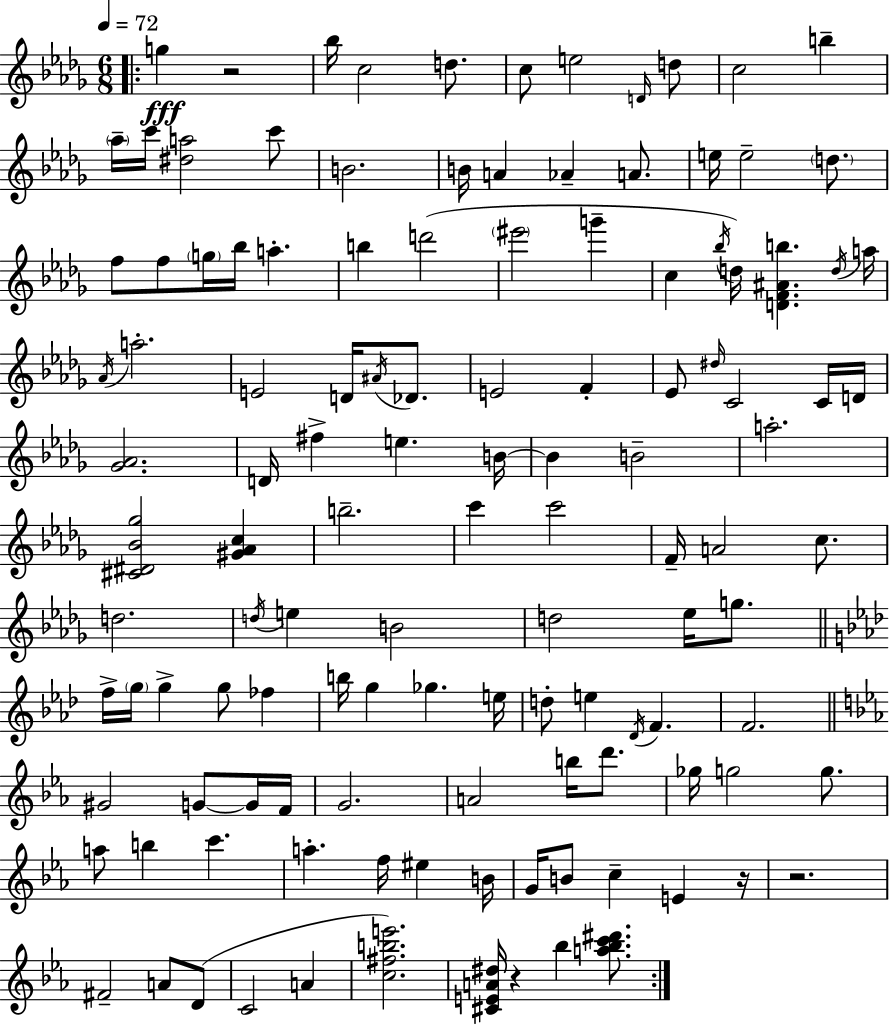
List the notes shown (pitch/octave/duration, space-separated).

G5/q R/h Bb5/s C5/h D5/e. C5/e E5/h {D4/s} D5/e C5/h B5/q Ab5/s C6/s [D#5,A5]/h C6/e B4/h. B4/s A4/q Ab4/q A4/e. E5/s E5/h D5/e. F5/e F5/e G5/s Bb5/s A5/q. B5/q D6/h E#6/h G6/q C5/q {Bb5/s} D5/s [D4,F4,A#4,B5]/q. {D5/s} A5/s {Ab4/s} A5/h. E4/h D4/s {A#4/s} Db4/e. E4/h F4/q Eb4/e {D#5/s} C4/h C4/s D4/s [Gb4,Ab4]/h. D4/s F#5/q E5/q. B4/s B4/q B4/h A5/h. [C#4,D#4,Bb4,Gb5]/h [G#4,Ab4,C5]/q B5/h. C6/q C6/h F4/s A4/h C5/e. D5/h. {D5/s} E5/q B4/h D5/h Eb5/s G5/e. F5/s G5/s G5/q G5/e Fb5/q B5/s G5/q Gb5/q. E5/s D5/e E5/q {Db4/s} F4/q. F4/h. G#4/h G4/e G4/s F4/s G4/h. A4/h B5/s D6/e. Gb5/s G5/h G5/e. A5/e B5/q C6/q. A5/q. F5/s E#5/q B4/s G4/s B4/e C5/q E4/q R/s R/h. F#4/h A4/e D4/e C4/h A4/q [C5,F#5,B5,E6]/h. [C#4,E4,A4,D#5]/s R/q Bb5/q [A5,Bb5,C6,D#6]/e.